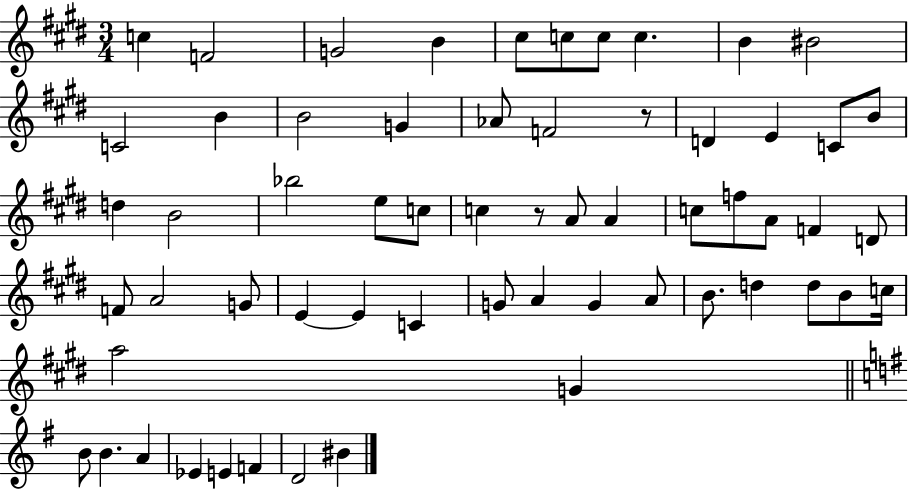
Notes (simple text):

C5/q F4/h G4/h B4/q C#5/e C5/e C5/e C5/q. B4/q B#4/h C4/h B4/q B4/h G4/q Ab4/e F4/h R/e D4/q E4/q C4/e B4/e D5/q B4/h Bb5/h E5/e C5/e C5/q R/e A4/e A4/q C5/e F5/e A4/e F4/q D4/e F4/e A4/h G4/e E4/q E4/q C4/q G4/e A4/q G4/q A4/e B4/e. D5/q D5/e B4/e C5/s A5/h G4/q B4/e B4/q. A4/q Eb4/q E4/q F4/q D4/h B#4/q